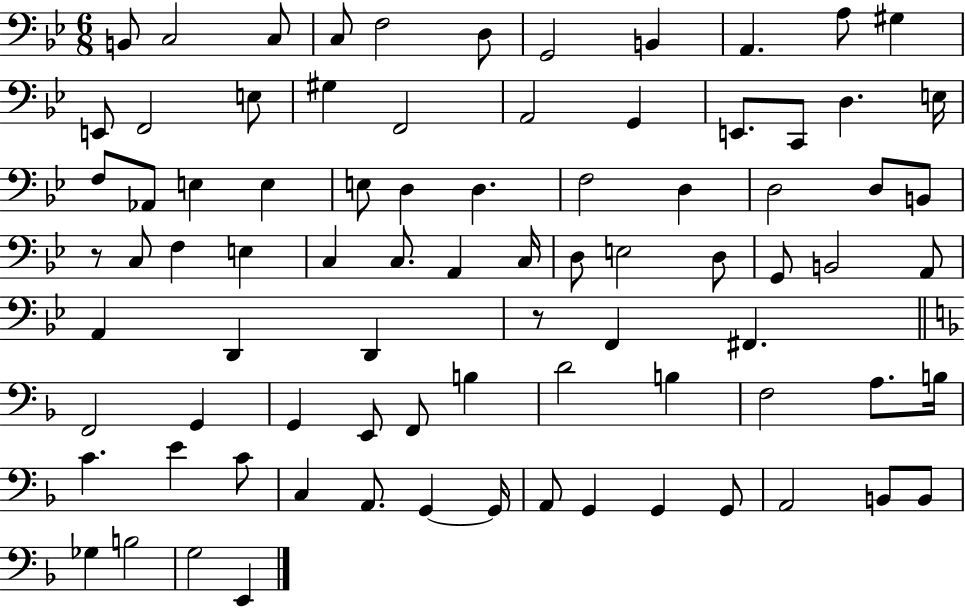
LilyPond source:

{
  \clef bass
  \numericTimeSignature
  \time 6/8
  \key bes \major
  b,8 c2 c8 | c8 f2 d8 | g,2 b,4 | a,4. a8 gis4 | \break e,8 f,2 e8 | gis4 f,2 | a,2 g,4 | e,8. c,8 d4. e16 | \break f8 aes,8 e4 e4 | e8 d4 d4. | f2 d4 | d2 d8 b,8 | \break r8 c8 f4 e4 | c4 c8. a,4 c16 | d8 e2 d8 | g,8 b,2 a,8 | \break a,4 d,4 d,4 | r8 f,4 fis,4. | \bar "||" \break \key f \major f,2 g,4 | g,4 e,8 f,8 b4 | d'2 b4 | f2 a8. b16 | \break c'4. e'4 c'8 | c4 a,8. g,4~ g,16 | a,8 g,4 g,4 g,8 | a,2 b,8 b,8 | \break ges4 b2 | g2 e,4 | \bar "|."
}